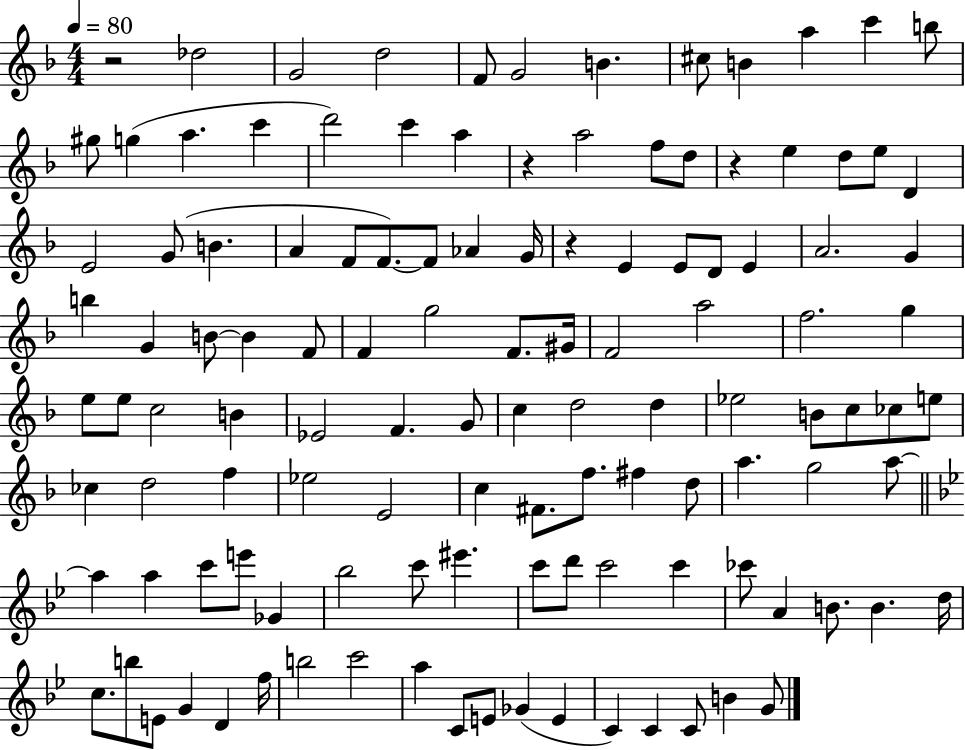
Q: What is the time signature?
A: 4/4